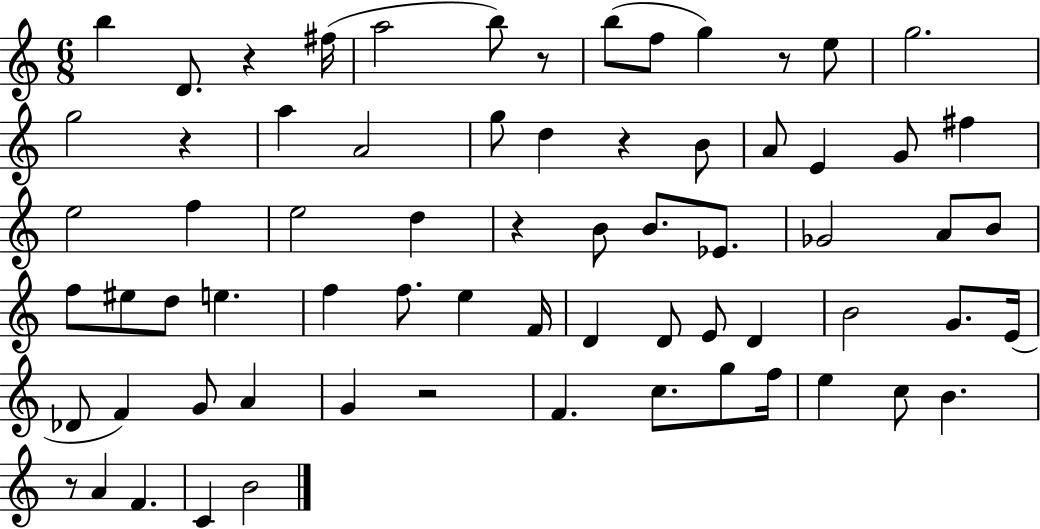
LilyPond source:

{
  \clef treble
  \numericTimeSignature
  \time 6/8
  \key c \major
  b''4 d'8. r4 fis''16( | a''2 b''8) r8 | b''8( f''8 g''4) r8 e''8 | g''2. | \break g''2 r4 | a''4 a'2 | g''8 d''4 r4 b'8 | a'8 e'4 g'8 fis''4 | \break e''2 f''4 | e''2 d''4 | r4 b'8 b'8. ees'8. | ges'2 a'8 b'8 | \break f''8 eis''8 d''8 e''4. | f''4 f''8. e''4 f'16 | d'4 d'8 e'8 d'4 | b'2 g'8. e'16( | \break des'8 f'4) g'8 a'4 | g'4 r2 | f'4. c''8. g''8 f''16 | e''4 c''8 b'4. | \break r8 a'4 f'4. | c'4 b'2 | \bar "|."
}